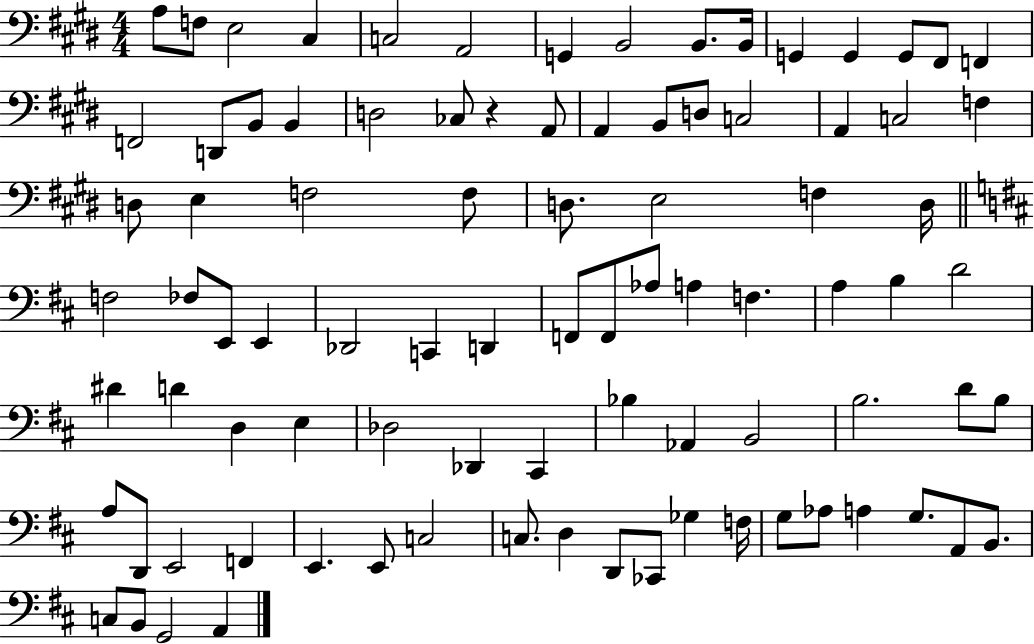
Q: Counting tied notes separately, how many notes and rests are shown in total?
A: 89